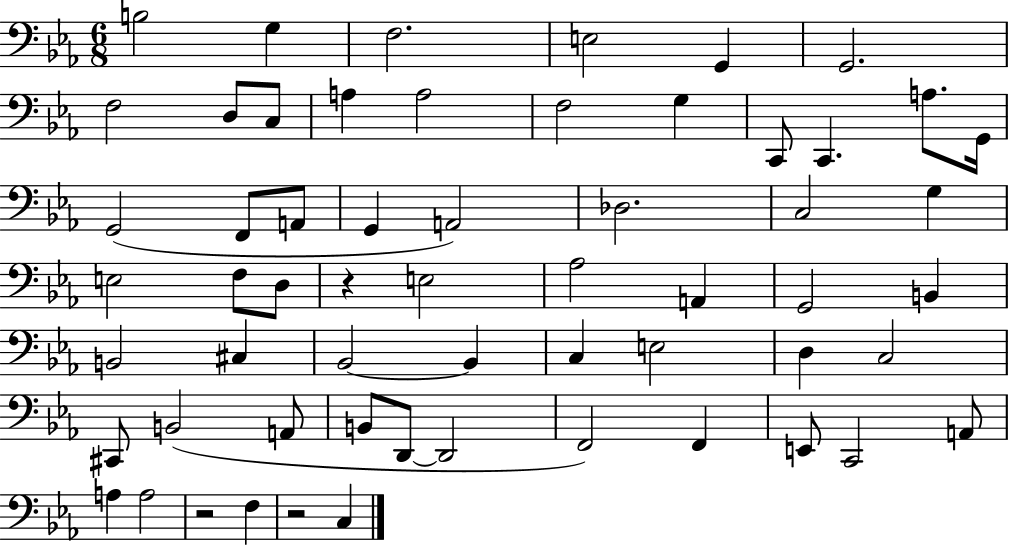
B3/h G3/q F3/h. E3/h G2/q G2/h. F3/h D3/e C3/e A3/q A3/h F3/h G3/q C2/e C2/q. A3/e. G2/s G2/h F2/e A2/e G2/q A2/h Db3/h. C3/h G3/q E3/h F3/e D3/e R/q E3/h Ab3/h A2/q G2/h B2/q B2/h C#3/q Bb2/h Bb2/q C3/q E3/h D3/q C3/h C#2/e B2/h A2/e B2/e D2/e D2/h F2/h F2/q E2/e C2/h A2/e A3/q A3/h R/h F3/q R/h C3/q